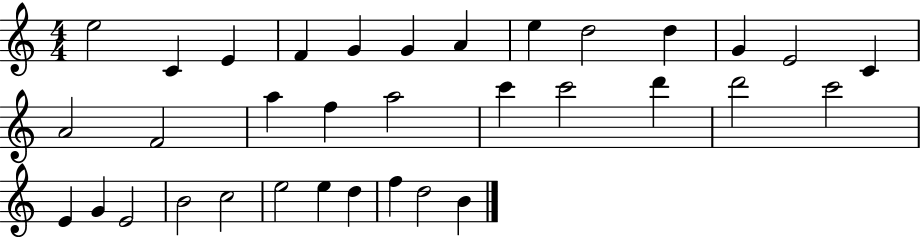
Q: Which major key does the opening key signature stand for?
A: C major